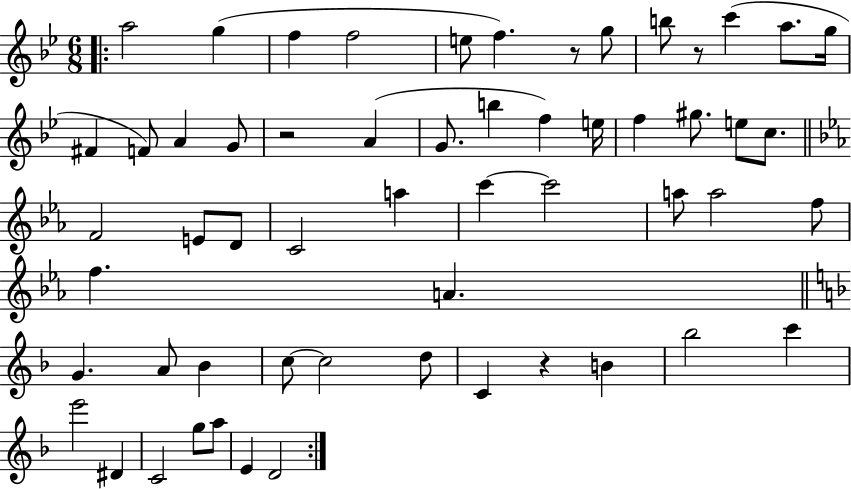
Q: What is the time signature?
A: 6/8